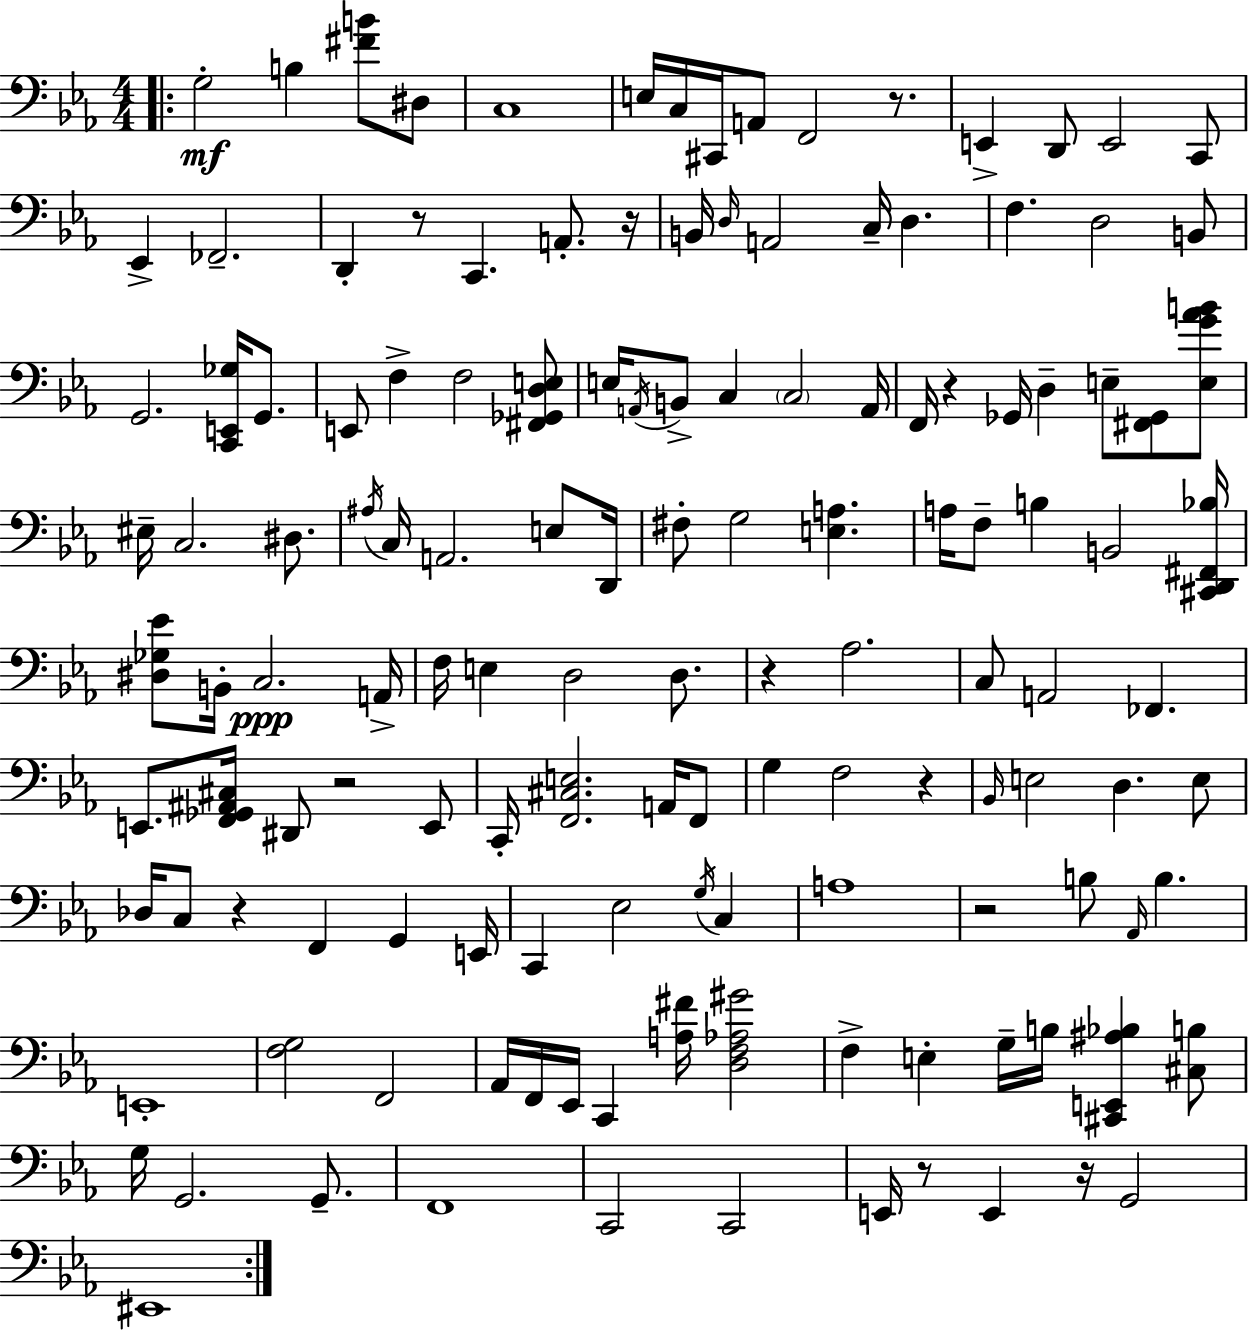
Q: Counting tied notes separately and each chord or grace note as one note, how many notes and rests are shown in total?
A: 137